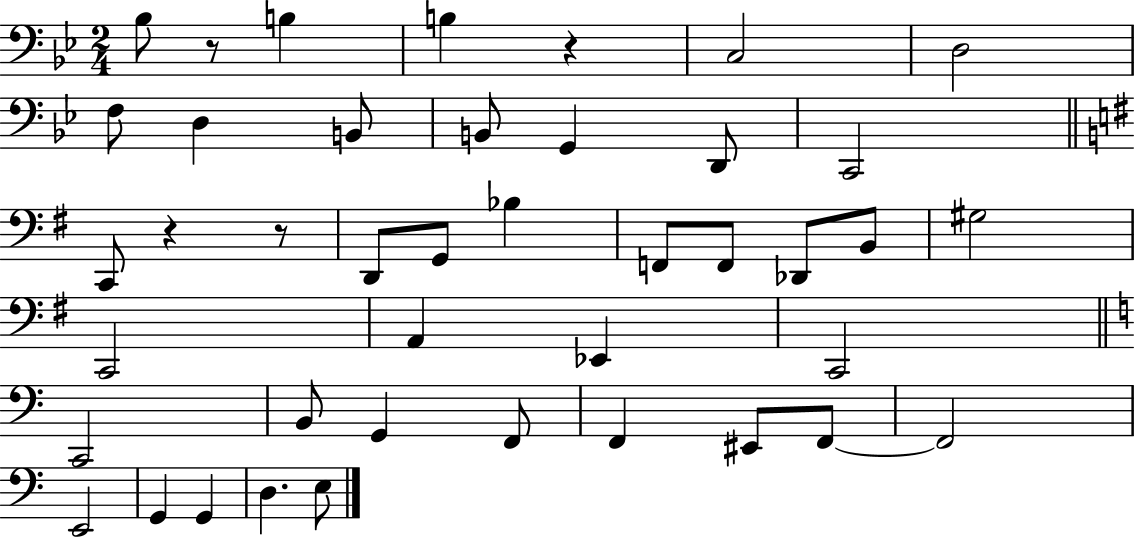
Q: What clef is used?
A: bass